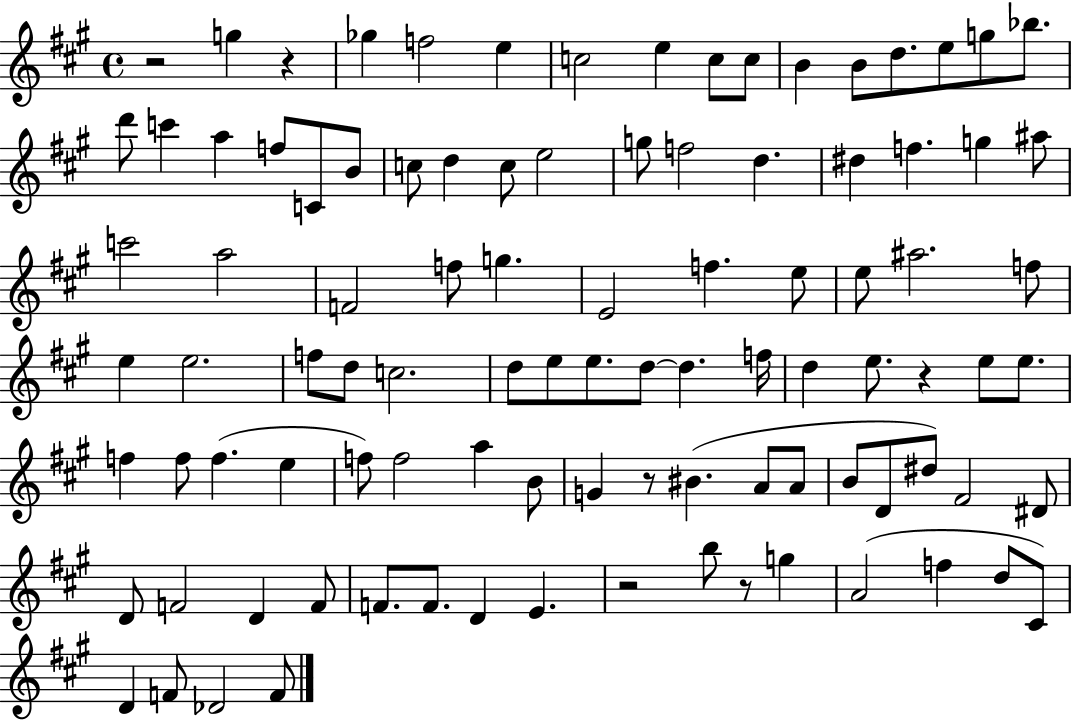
{
  \clef treble
  \time 4/4
  \defaultTimeSignature
  \key a \major
  r2 g''4 r4 | ges''4 f''2 e''4 | c''2 e''4 c''8 c''8 | b'4 b'8 d''8. e''8 g''8 bes''8. | \break d'''8 c'''4 a''4 f''8 c'8 b'8 | c''8 d''4 c''8 e''2 | g''8 f''2 d''4. | dis''4 f''4. g''4 ais''8 | \break c'''2 a''2 | f'2 f''8 g''4. | e'2 f''4. e''8 | e''8 ais''2. f''8 | \break e''4 e''2. | f''8 d''8 c''2. | d''8 e''8 e''8. d''8~ d''4. f''16 | d''4 e''8. r4 e''8 e''8. | \break f''4 f''8 f''4.( e''4 | f''8) f''2 a''4 b'8 | g'4 r8 bis'4.( a'8 a'8 | b'8 d'8 dis''8) fis'2 dis'8 | \break d'8 f'2 d'4 f'8 | f'8. f'8. d'4 e'4. | r2 b''8 r8 g''4 | a'2( f''4 d''8 cis'8) | \break d'4 f'8 des'2 f'8 | \bar "|."
}